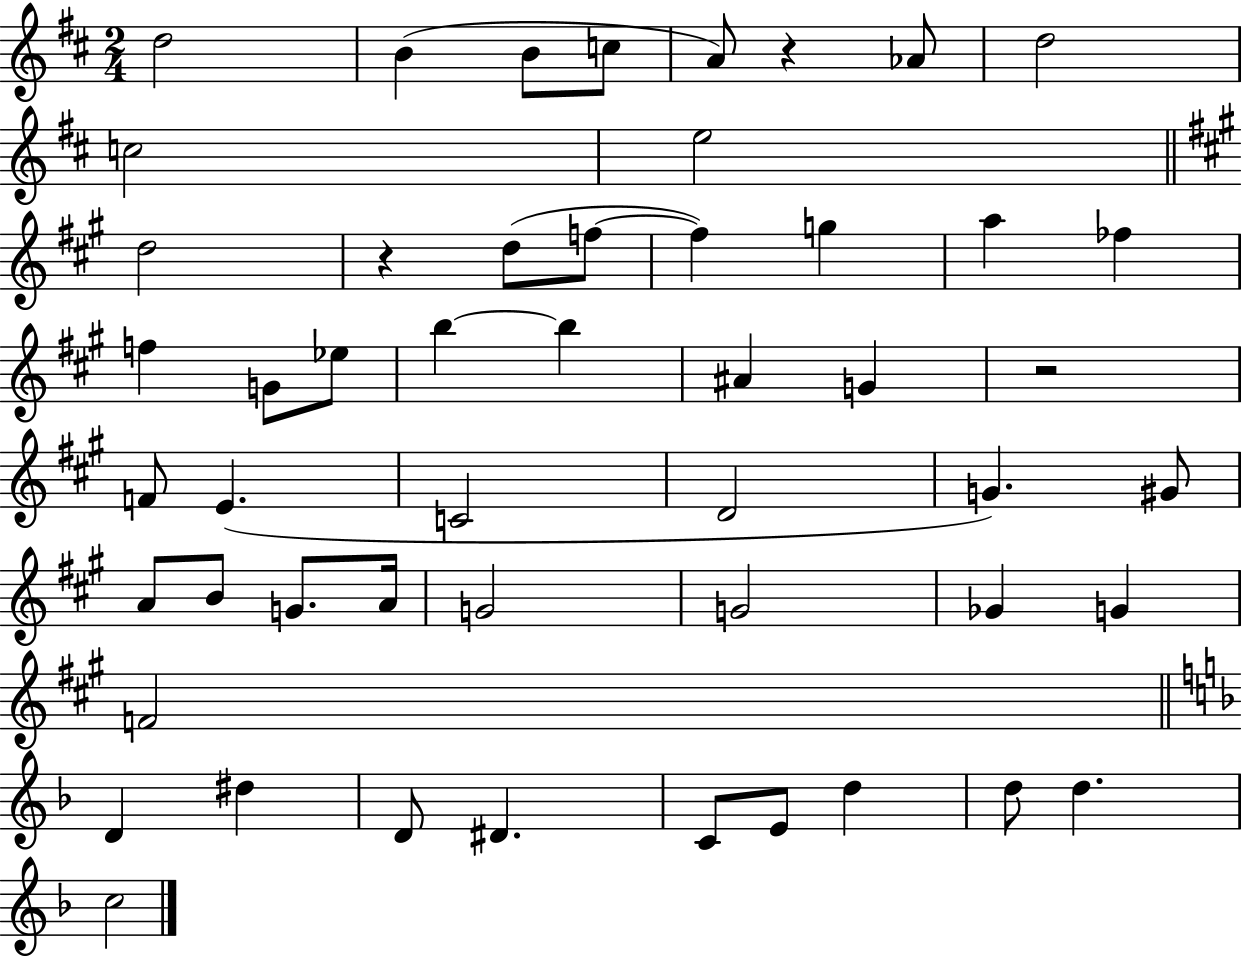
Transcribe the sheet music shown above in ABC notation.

X:1
T:
M:2/4
L:1/8
K:D
d4 | (B2 B =c | A) z2 _A | d4 |
=c4 | e4 ||
K:A
d4 | z2 (d =f- | =f2) =g2 | a2 _f2 |
=f2 =G _e | b2- b2 | ^A2 =G2 | z4 |
=F (E3 | =C4 | D4 | =G3) ^G |
A B =G3/2 A/2 | =G4 | =G4 | _G2 =G2 |
=F4 ||
K:F
D2 ^d2 | D ^D3 | C E d2 | d d3 |
c4 |]